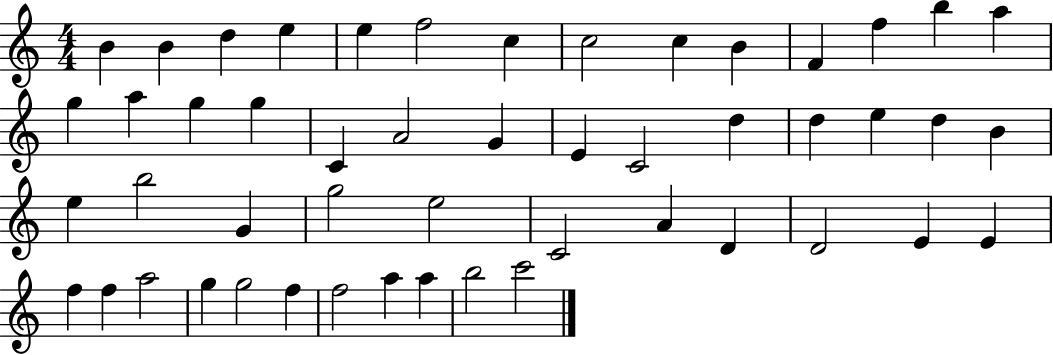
B4/q B4/q D5/q E5/q E5/q F5/h C5/q C5/h C5/q B4/q F4/q F5/q B5/q A5/q G5/q A5/q G5/q G5/q C4/q A4/h G4/q E4/q C4/h D5/q D5/q E5/q D5/q B4/q E5/q B5/h G4/q G5/h E5/h C4/h A4/q D4/q D4/h E4/q E4/q F5/q F5/q A5/h G5/q G5/h F5/q F5/h A5/q A5/q B5/h C6/h